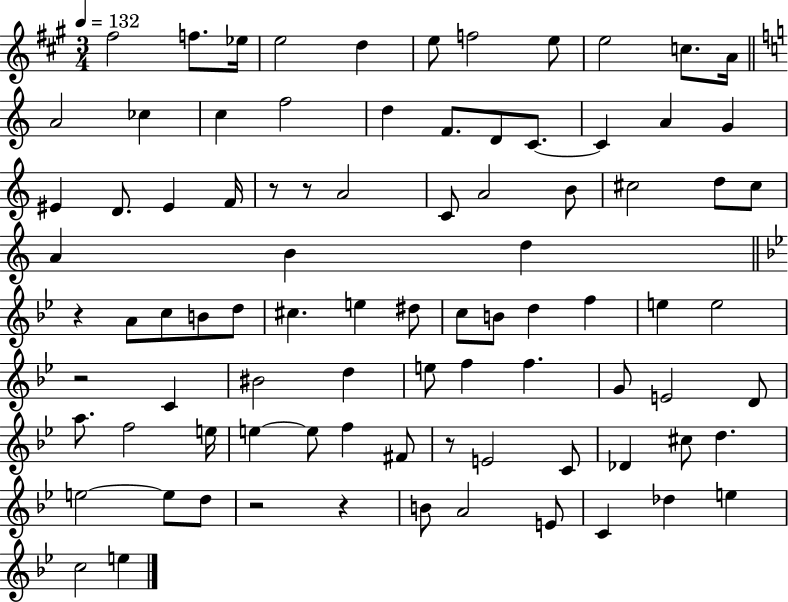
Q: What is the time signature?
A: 3/4